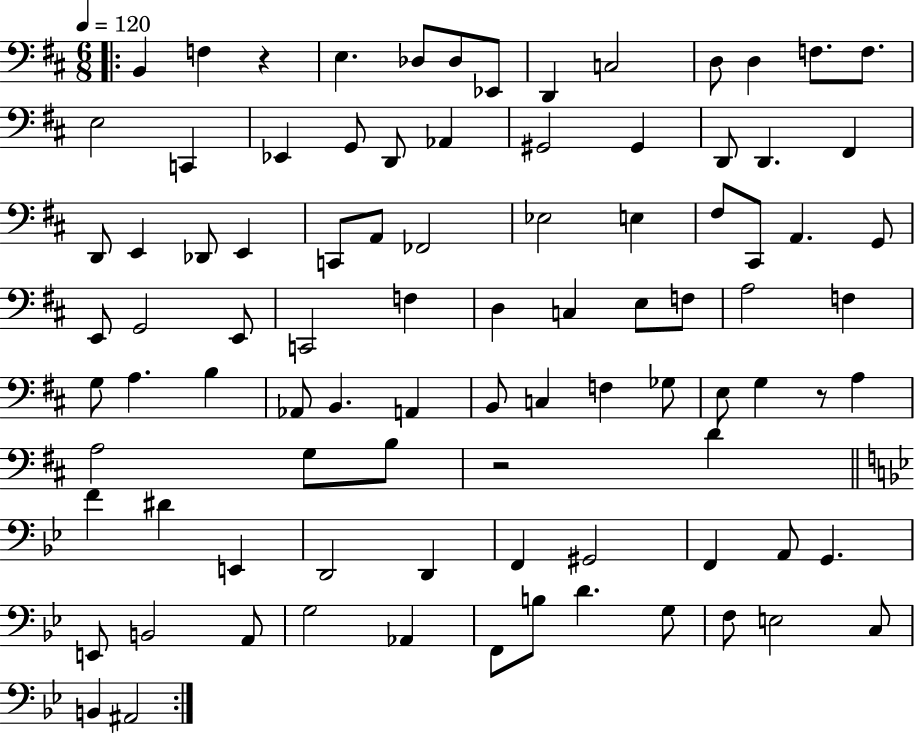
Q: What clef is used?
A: bass